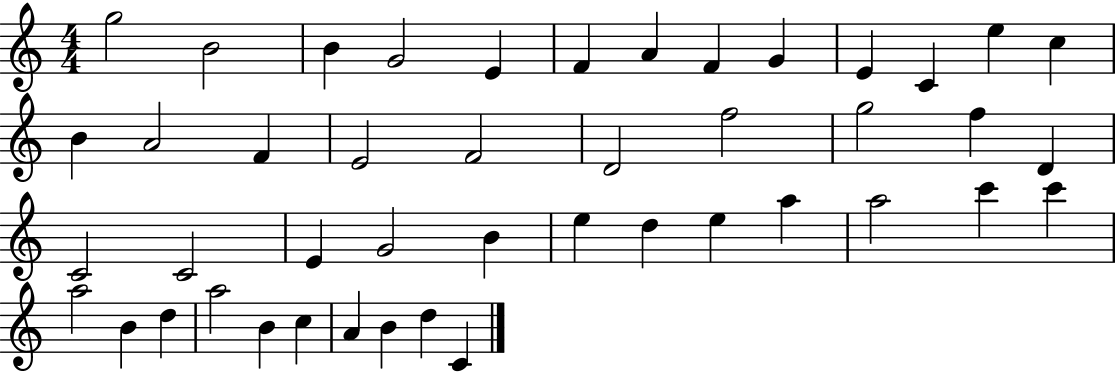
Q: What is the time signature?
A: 4/4